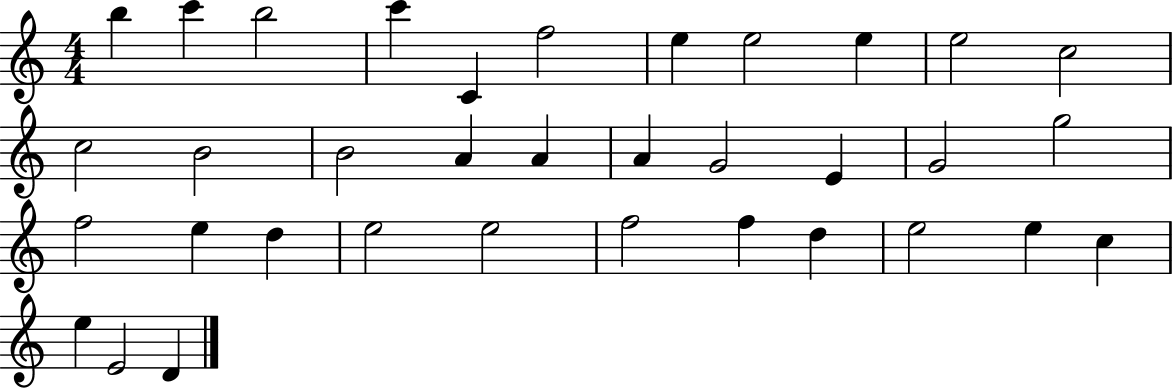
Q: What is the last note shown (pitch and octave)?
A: D4